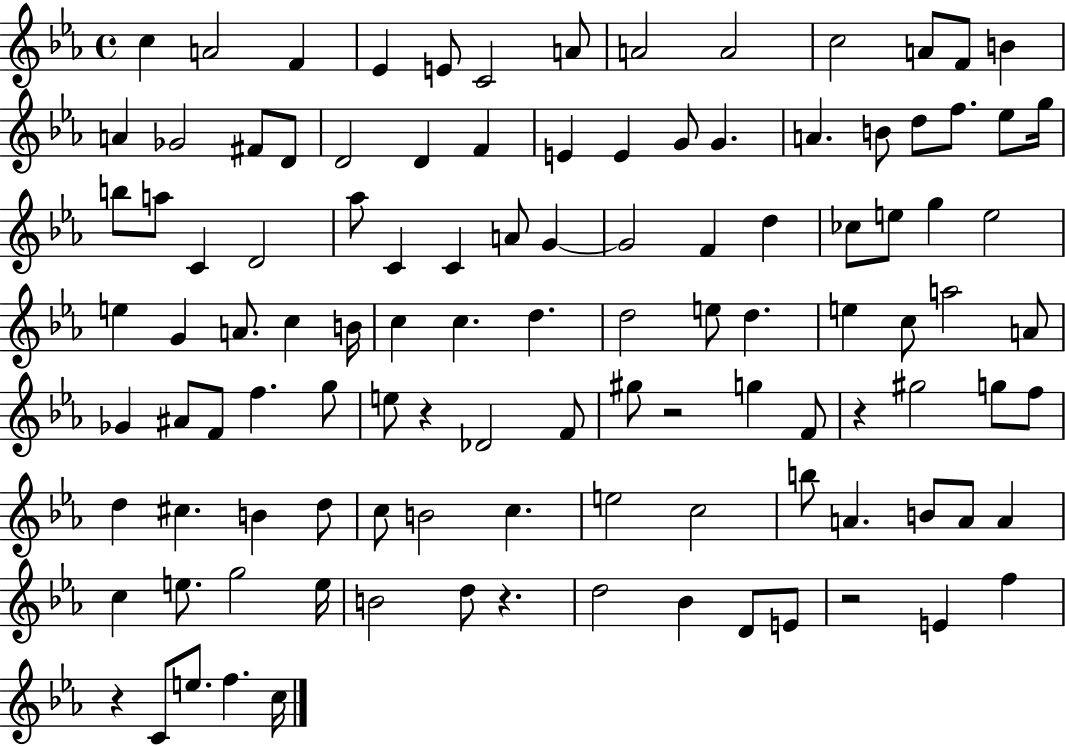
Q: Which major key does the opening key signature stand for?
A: Eb major